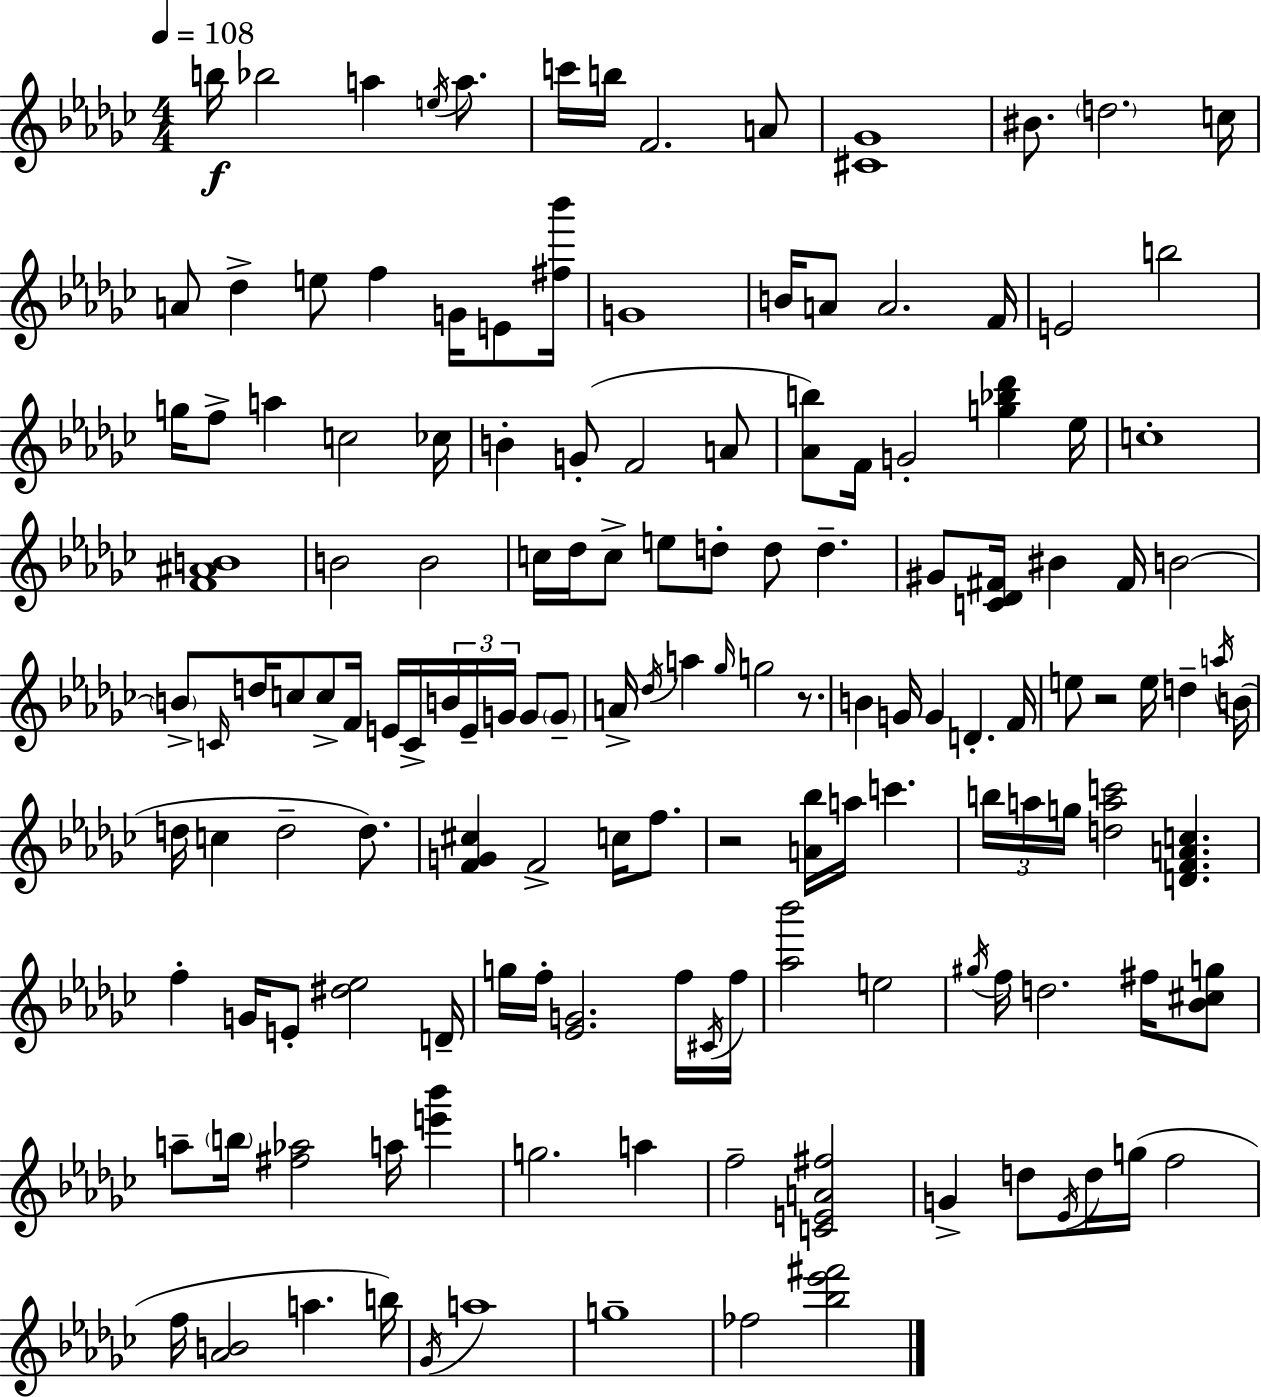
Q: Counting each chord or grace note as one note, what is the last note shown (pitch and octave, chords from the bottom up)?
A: [Bb5,Eb6,F#6]